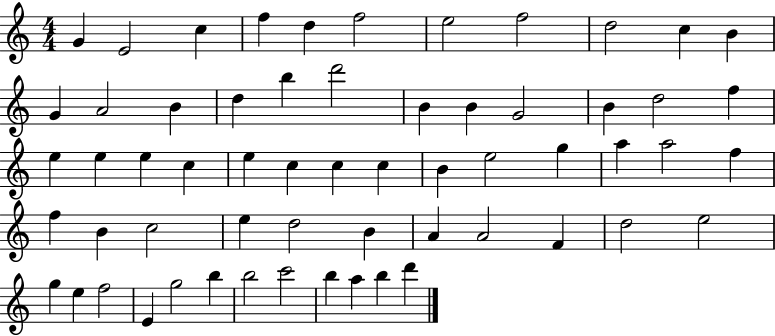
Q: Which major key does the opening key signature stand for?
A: C major